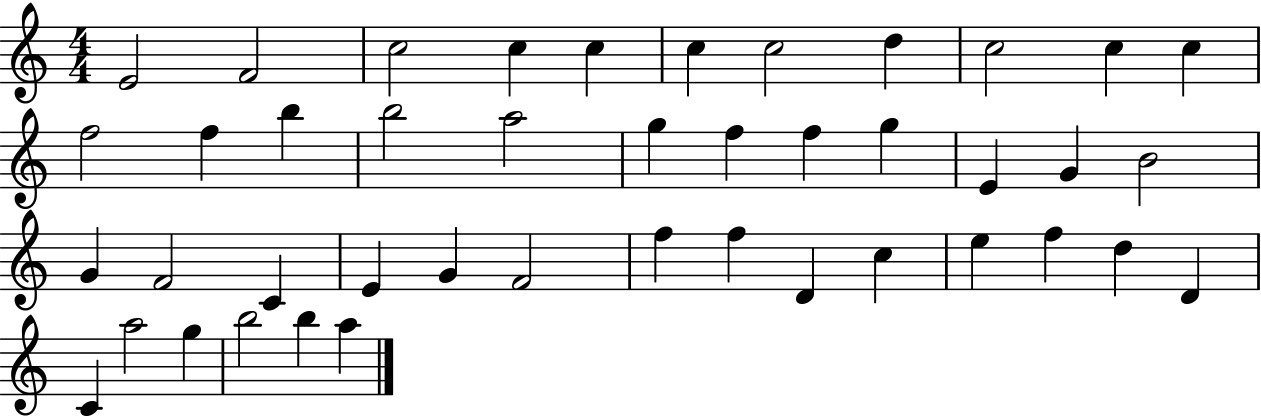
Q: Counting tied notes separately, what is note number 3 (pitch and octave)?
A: C5